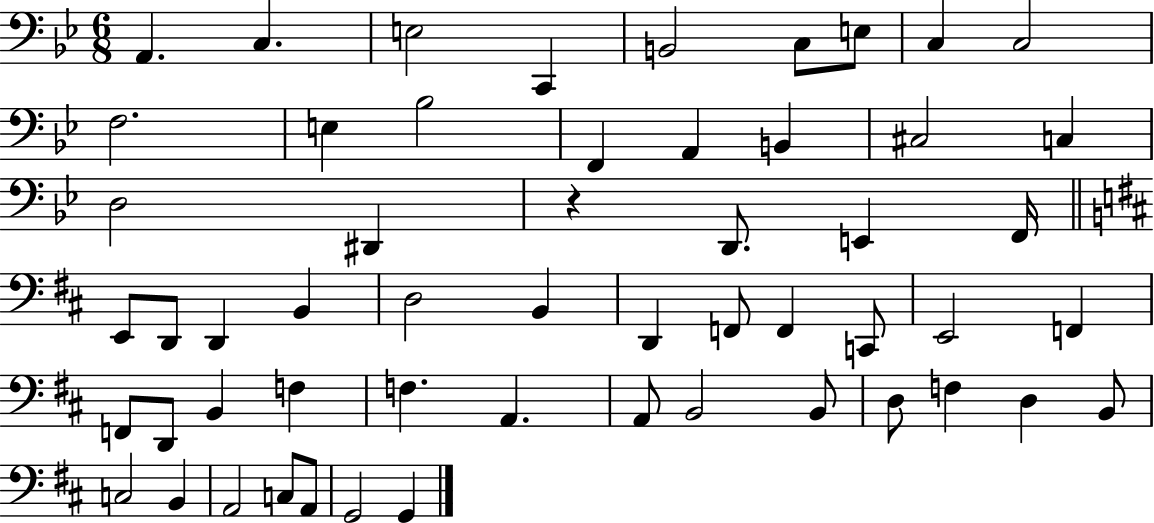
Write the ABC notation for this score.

X:1
T:
M:6/8
L:1/8
K:Bb clef=bass
A,,3 C,3 | =E,4 C,,2 | =B,,4 C, =E, | C,2 C,4 |
F,6 | =E,2 B,4 | F,,2 A,,2 =B,,2 | ^C,4 =C,2 |
D,4 ^D,,2 | z2 D,,3/2 =E,,2 F,,/2 ||
K:Bm clef=bass
E,, D,, D,,2 B,,2 | D,4 B,,2 | D,,2 =F,, =F,,2 =C,, | E,,4 =F,,2 |
=F,, D,, B,,2 =F,2 | =F,3 A,,3 | A,, B,,4 B,, | D, =F,2 D,2 B,, |
=C,4 B,,2 | A,,4 =C, A,, | G,,4 G,,2 |]